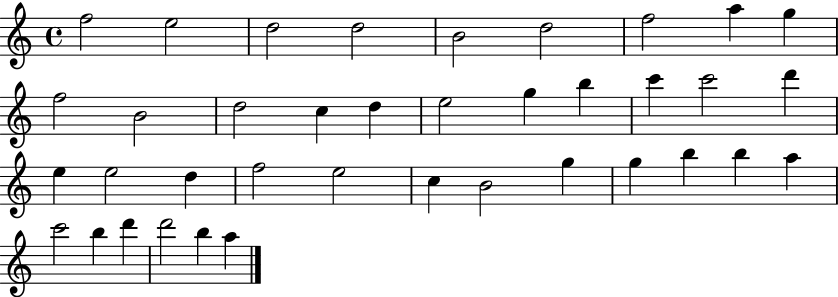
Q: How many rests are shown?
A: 0